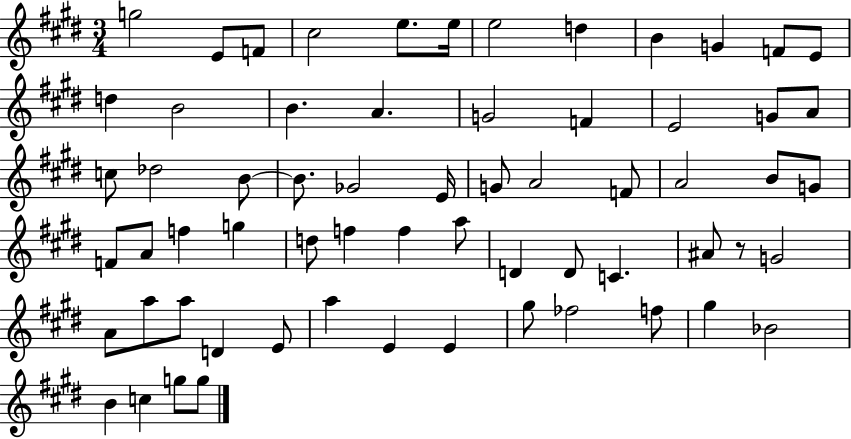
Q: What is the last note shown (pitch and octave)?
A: G5